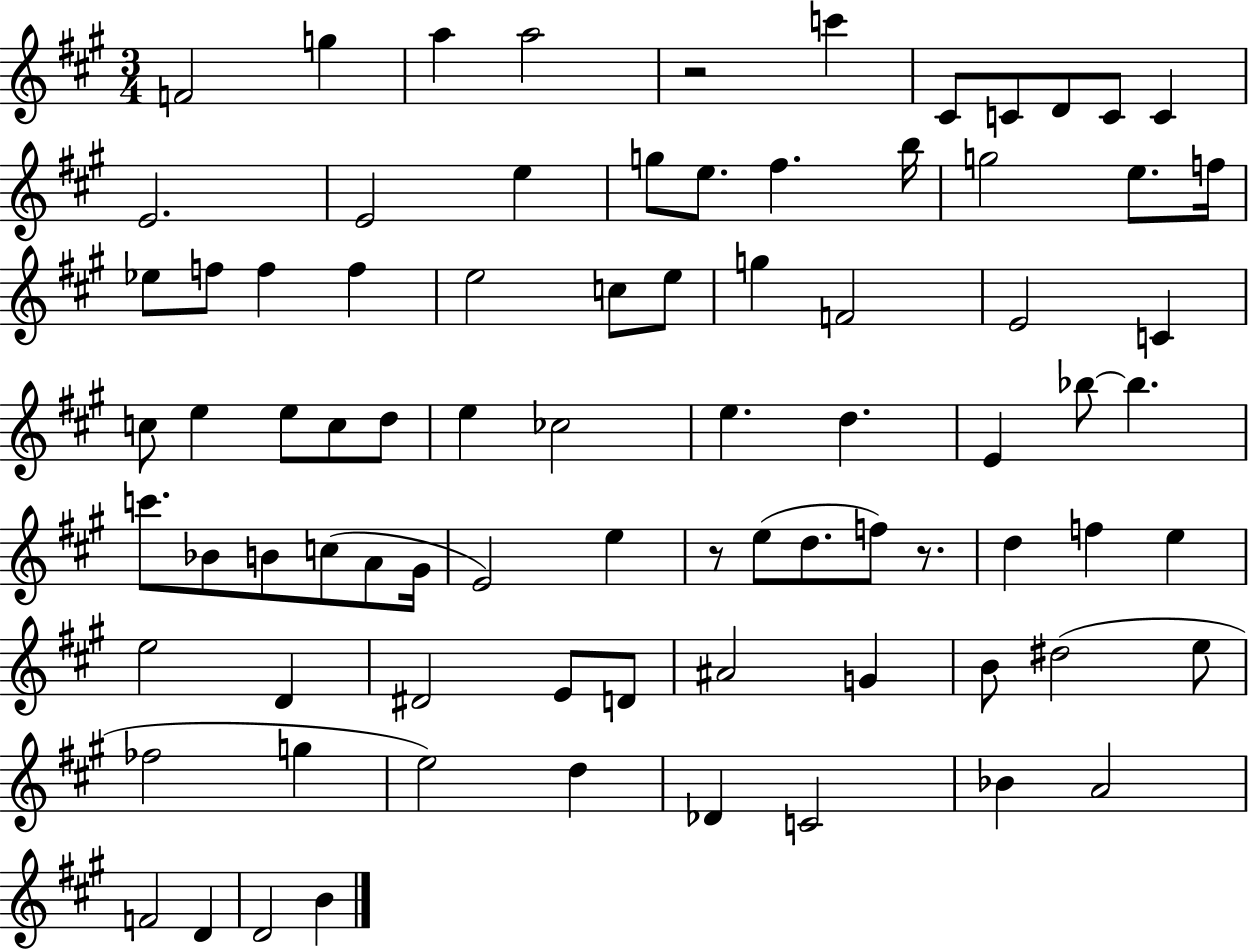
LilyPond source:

{
  \clef treble
  \numericTimeSignature
  \time 3/4
  \key a \major
  f'2 g''4 | a''4 a''2 | r2 c'''4 | cis'8 c'8 d'8 c'8 c'4 | \break e'2. | e'2 e''4 | g''8 e''8. fis''4. b''16 | g''2 e''8. f''16 | \break ees''8 f''8 f''4 f''4 | e''2 c''8 e''8 | g''4 f'2 | e'2 c'4 | \break c''8 e''4 e''8 c''8 d''8 | e''4 ces''2 | e''4. d''4. | e'4 bes''8~ bes''4. | \break c'''8. bes'8 b'8 c''8( a'8 gis'16 | e'2) e''4 | r8 e''8( d''8. f''8) r8. | d''4 f''4 e''4 | \break e''2 d'4 | dis'2 e'8 d'8 | ais'2 g'4 | b'8 dis''2( e''8 | \break fes''2 g''4 | e''2) d''4 | des'4 c'2 | bes'4 a'2 | \break f'2 d'4 | d'2 b'4 | \bar "|."
}